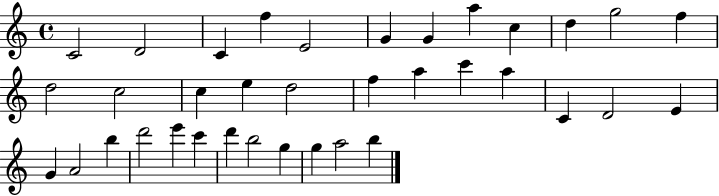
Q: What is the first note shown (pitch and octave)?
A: C4